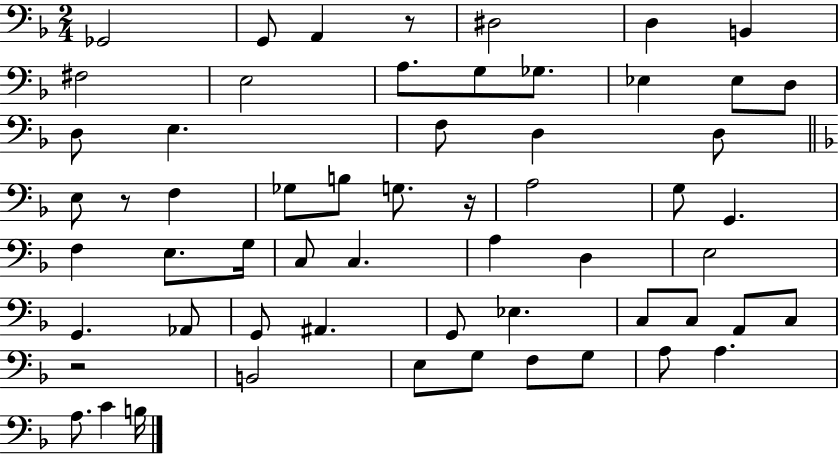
Gb2/h G2/e A2/q R/e D#3/h D3/q B2/q F#3/h E3/h A3/e. G3/e Gb3/e. Eb3/q Eb3/e D3/e D3/e E3/q. F3/e D3/q D3/e E3/e R/e F3/q Gb3/e B3/e G3/e. R/s A3/h G3/e G2/q. F3/q E3/e. G3/s C3/e C3/q. A3/q D3/q E3/h G2/q. Ab2/e G2/e A#2/q. G2/e Eb3/q. C3/e C3/e A2/e C3/e R/h B2/h E3/e G3/e F3/e G3/e A3/e A3/q. A3/e. C4/q B3/s